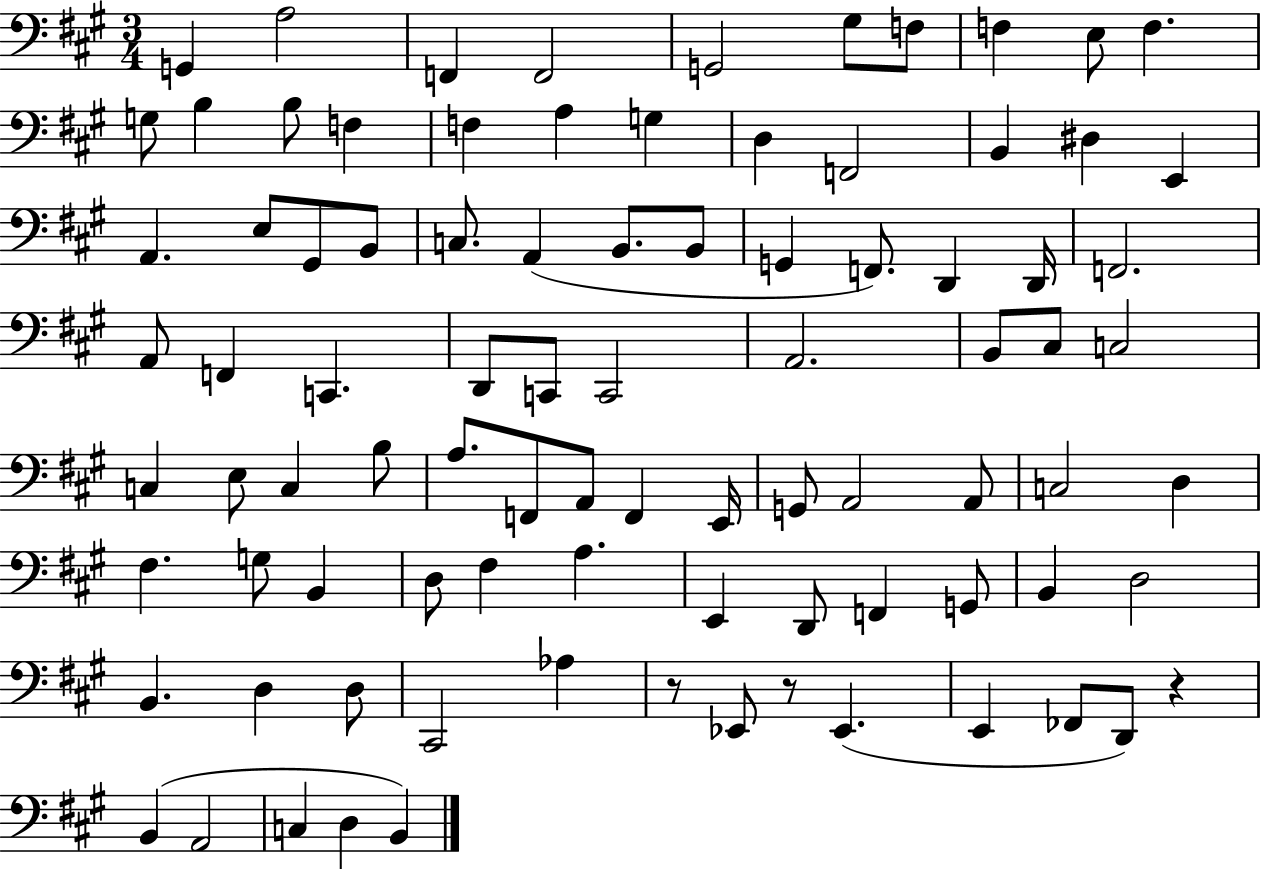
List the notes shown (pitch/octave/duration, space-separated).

G2/q A3/h F2/q F2/h G2/h G#3/e F3/e F3/q E3/e F3/q. G3/e B3/q B3/e F3/q F3/q A3/q G3/q D3/q F2/h B2/q D#3/q E2/q A2/q. E3/e G#2/e B2/e C3/e. A2/q B2/e. B2/e G2/q F2/e. D2/q D2/s F2/h. A2/e F2/q C2/q. D2/e C2/e C2/h A2/h. B2/e C#3/e C3/h C3/q E3/e C3/q B3/e A3/e. F2/e A2/e F2/q E2/s G2/e A2/h A2/e C3/h D3/q F#3/q. G3/e B2/q D3/e F#3/q A3/q. E2/q D2/e F2/q G2/e B2/q D3/h B2/q. D3/q D3/e C#2/h Ab3/q R/e Eb2/e R/e Eb2/q. E2/q Fb2/e D2/e R/q B2/q A2/h C3/q D3/q B2/q